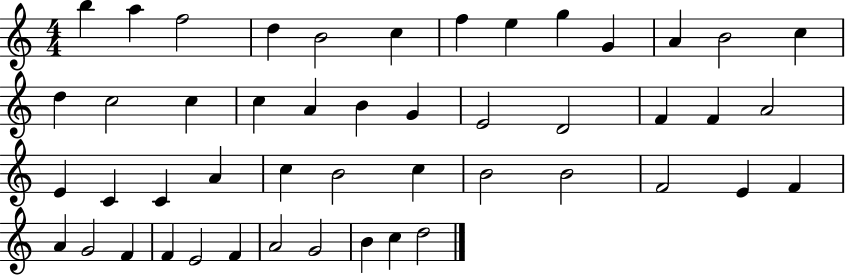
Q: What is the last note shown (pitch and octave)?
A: D5